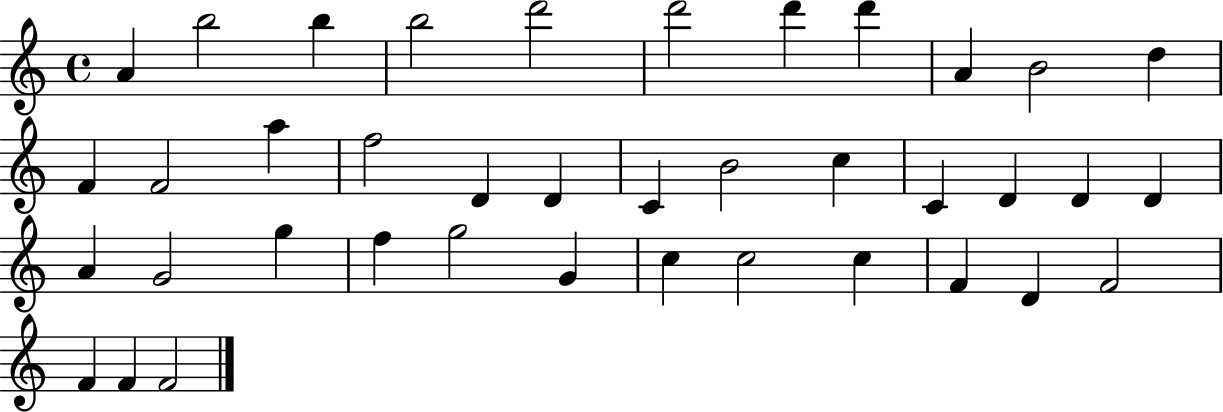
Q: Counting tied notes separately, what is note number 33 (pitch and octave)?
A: C5